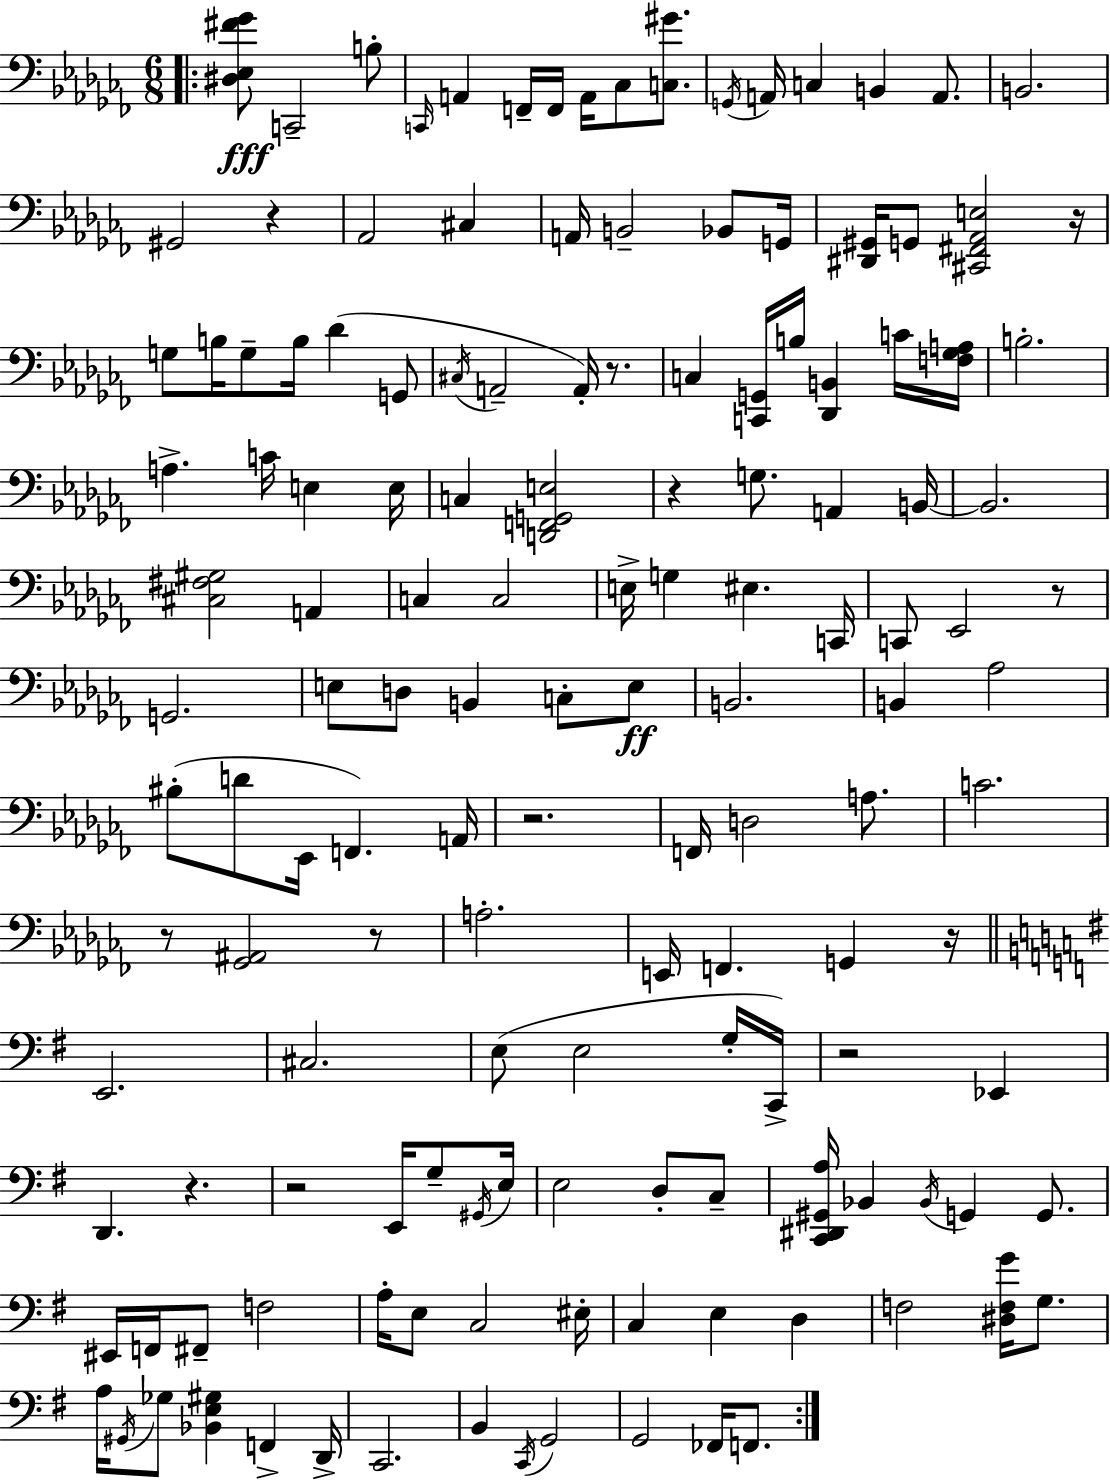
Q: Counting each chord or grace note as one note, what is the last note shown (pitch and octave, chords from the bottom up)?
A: F2